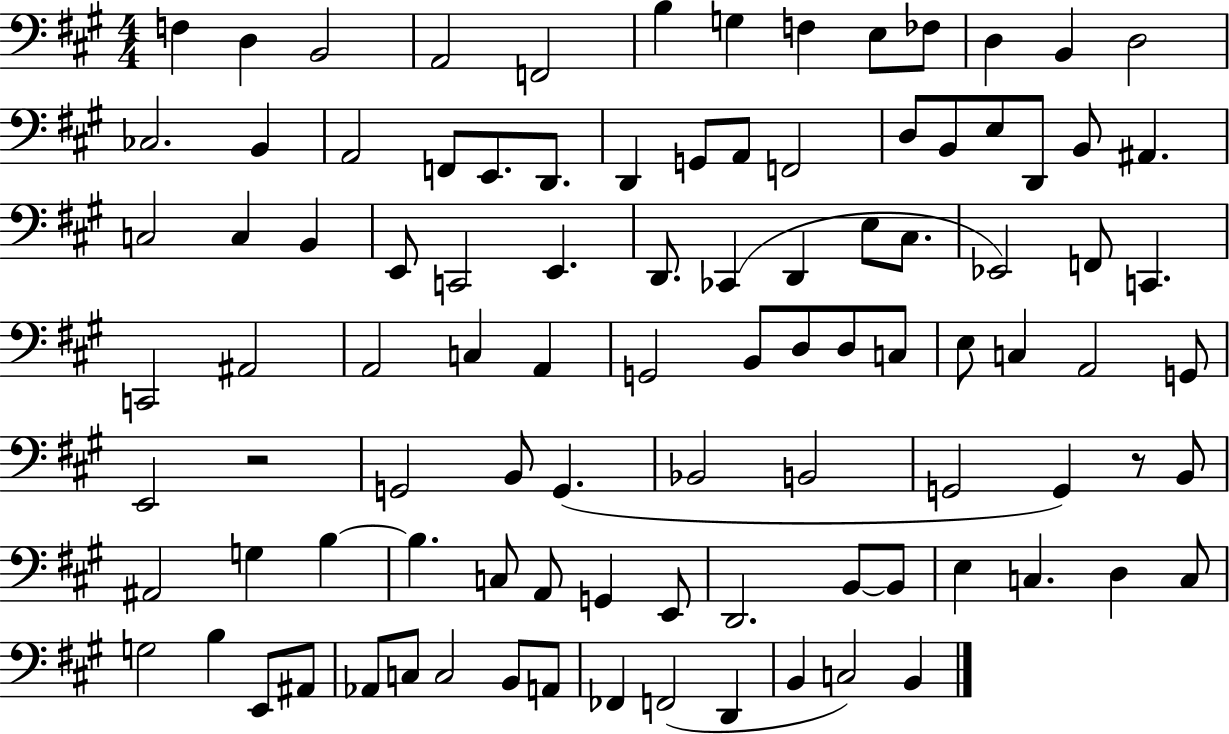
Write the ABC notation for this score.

X:1
T:
M:4/4
L:1/8
K:A clef=bass
=F,2 D,2 B,,4 | A,,4 =F,,4 | B,2 =G,2 =F,2 E, _F, | D,2 B,,2 D,4 |
_C,6 B,,2 | A,,4 =F,, E,,3/2 D,,3/2 | D,,2 =G,, A,, =F,,4 | D, B,, E, D,, B,, ^A,,3 |
=C,4 =C,2 B,,2 | E,, =C,,4 E,,3 | D,,3/2 (_C,,2 D,,2 E, ^C,3/2 | _E,,4) =F,, =C,,3 |
=C,,4 ^A,,4 | A,,4 =C,2 A,,2 | =G,,4 B,, D, D, =C, | E, =C,2 A,,4 =G,, |
E,,4 z4 | =G,,4 B,, (=G,,3 | _B,,4 =B,,4 | =G,,4 =G,,2) z B,, |
^A,,4 =G,2 B,2- | B,3 =C, A,, =G,,2 E,, | D,,6 B,,- B,, | E,2 =C,3 D,2 =C, |
=G,4 B,2 E,, ^A,, | _A,, =C, =C,4 B,, =A,, | _F,,2 (=F,,4 D,,2 | B,,2 =C,4) B,,2 |]